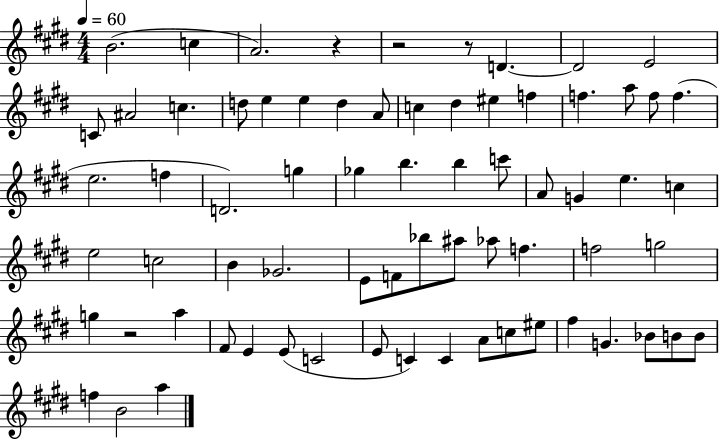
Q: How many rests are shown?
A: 4